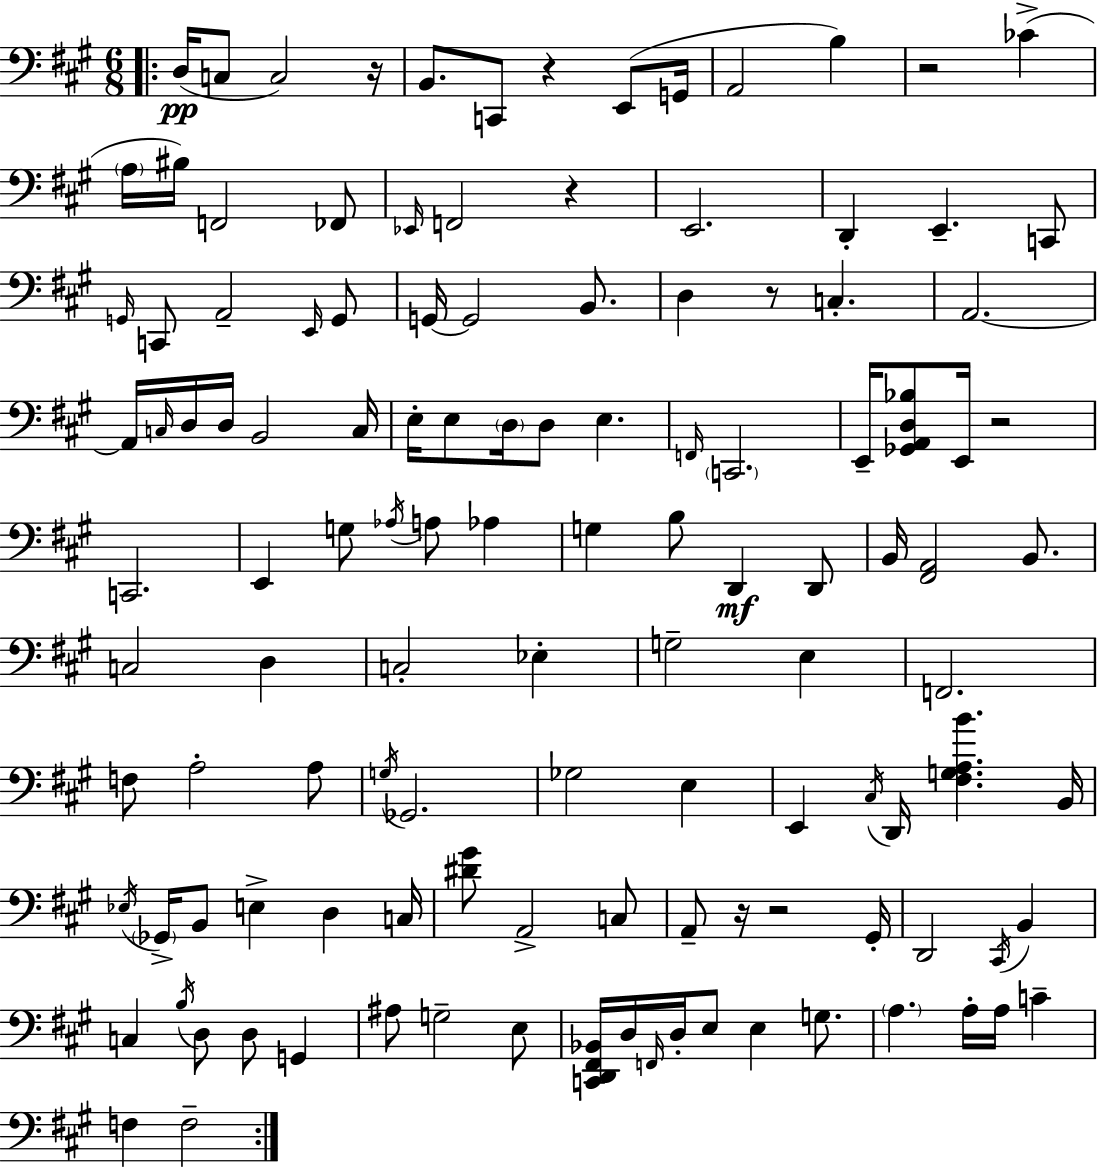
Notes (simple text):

D3/s C3/e C3/h R/s B2/e. C2/e R/q E2/e G2/s A2/h B3/q R/h Cb4/q A3/s B#3/s F2/h Fb2/e {Eb2/s} F2/h R/q E2/h. D2/q E2/q. C2/e {G2/s} C2/e A2/h {E2/s} G2/e G2/s G2/h B2/e. D3/q R/e C3/q. A2/h. A2/s {C3/s} D3/s D3/s B2/h C3/s E3/s E3/e D3/s D3/e E3/q. {F2/s} C2/h. E2/s [Gb2,A2,D3,Bb3]/e E2/s R/h C2/h. E2/q G3/e {Ab3/s} A3/e Ab3/q G3/q B3/e D2/q D2/e B2/s [F#2,A2]/h B2/e. C3/h D3/q C3/h Eb3/q G3/h E3/q F2/h. F3/e A3/h A3/e {G3/s} Gb2/h. Gb3/h E3/q E2/q {C#3/s} D2/s [F#3,G3,A3,B4]/q. B2/s {Eb3/s} Gb2/s B2/e E3/q D3/q C3/s [D#4,G#4]/e A2/h C3/e A2/e R/s R/h G#2/s D2/h {C#2/s} B2/q C3/q {B3/s} D3/e D3/e G2/q A#3/e G3/h E3/e [C2,D2,F#2,Bb2]/s D3/s {F2/s} D3/s E3/e E3/q G3/e. A3/q. A3/s A3/s C4/q F3/q F3/h